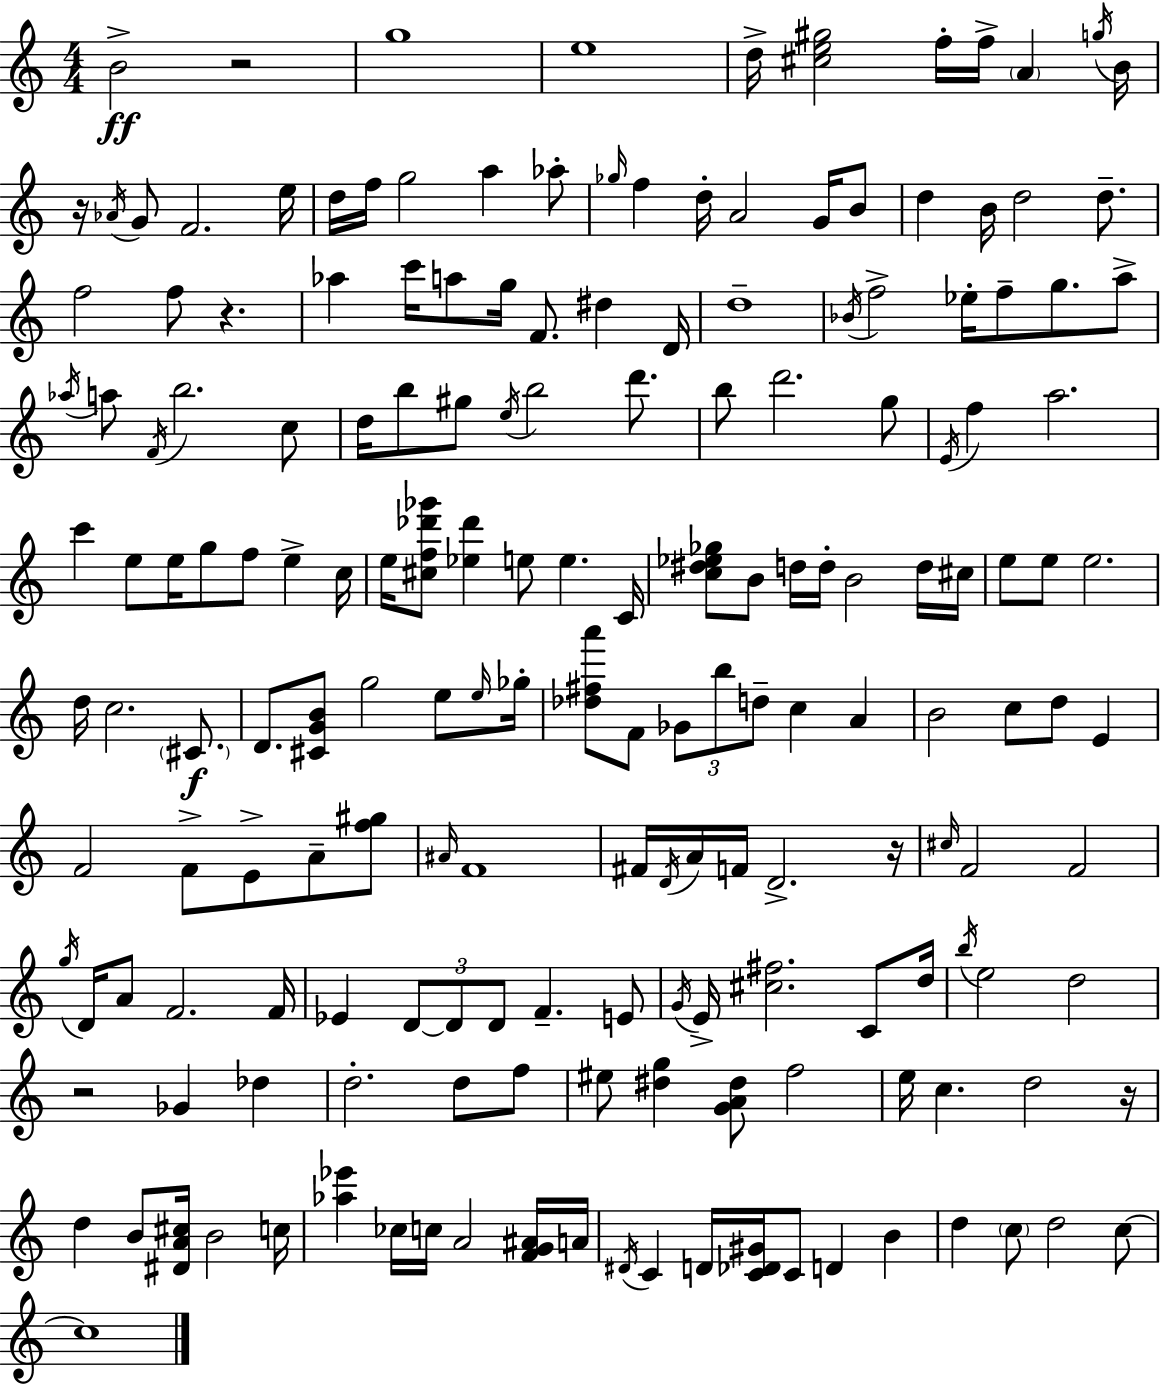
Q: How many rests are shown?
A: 6